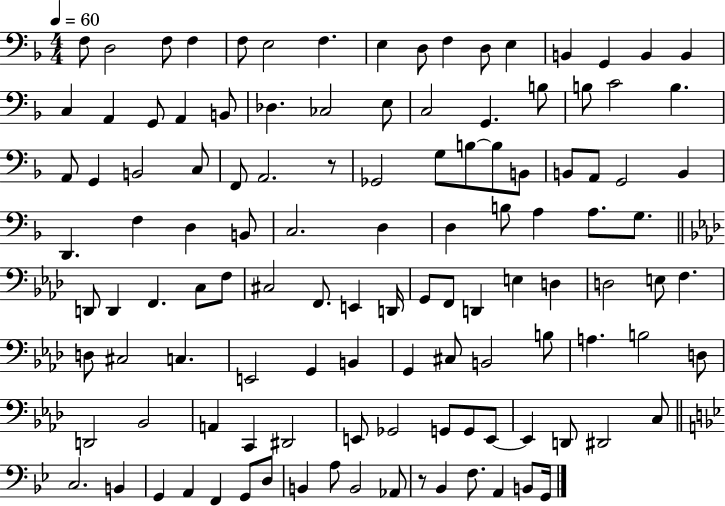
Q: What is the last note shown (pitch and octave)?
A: G2